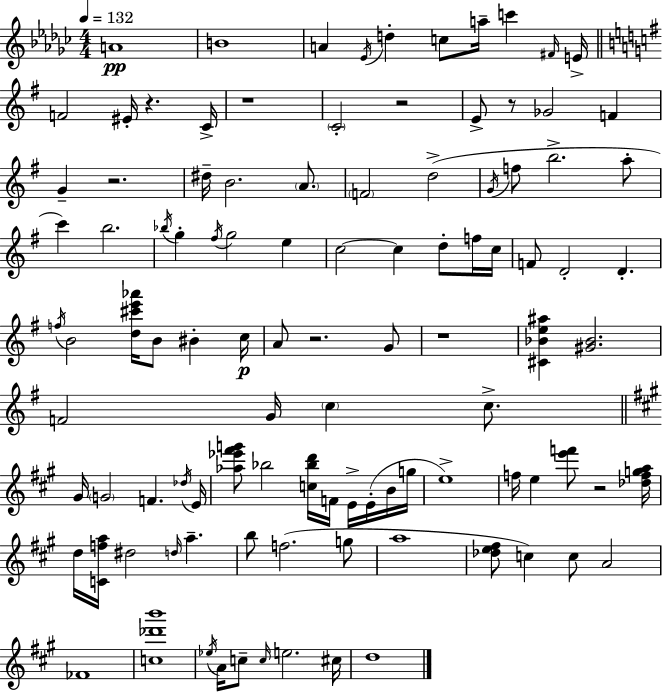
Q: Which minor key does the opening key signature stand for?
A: Eb minor